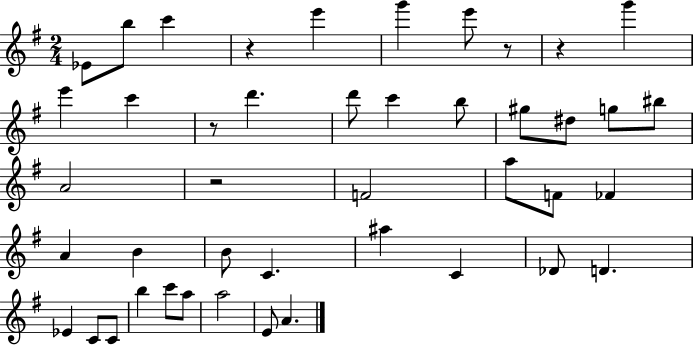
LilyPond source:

{
  \clef treble
  \numericTimeSignature
  \time 2/4
  \key g \major
  ees'8 b''8 c'''4 | r4 e'''4 | g'''4 e'''8 r8 | r4 g'''4 | \break e'''4 c'''4 | r8 d'''4. | d'''8 c'''4 b''8 | gis''8 dis''8 g''8 bis''8 | \break a'2 | r2 | f'2 | a''8 f'8 fes'4 | \break a'4 b'4 | b'8 c'4. | ais''4 c'4 | des'8 d'4. | \break ees'4 c'8 c'8 | b''4 c'''8 a''8 | a''2 | e'8 a'4. | \break \bar "|."
}